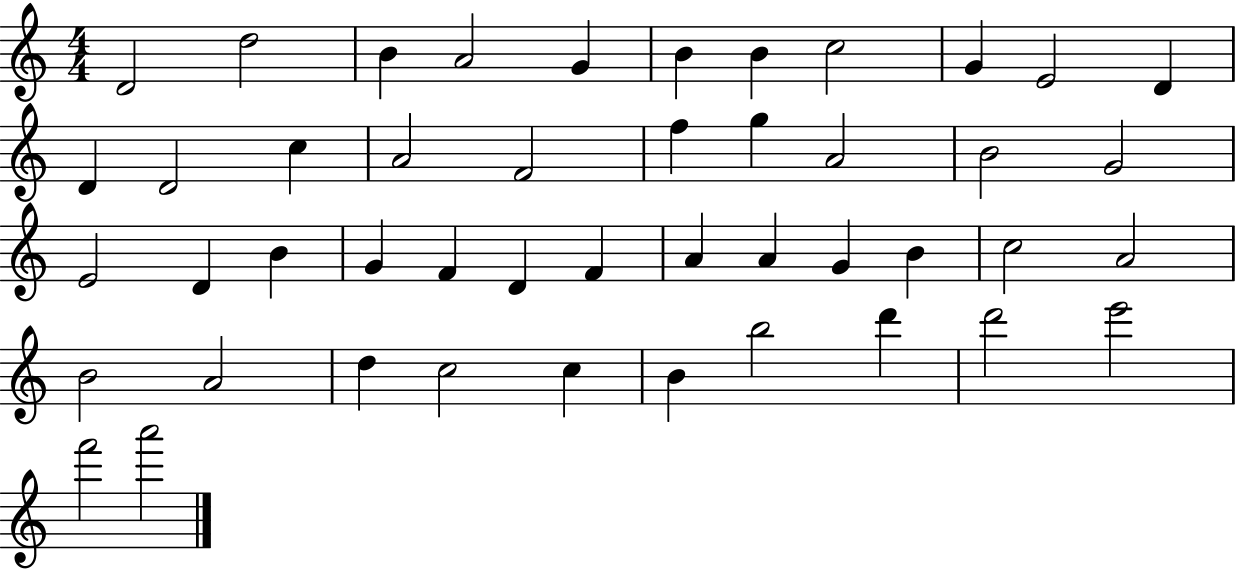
{
  \clef treble
  \numericTimeSignature
  \time 4/4
  \key c \major
  d'2 d''2 | b'4 a'2 g'4 | b'4 b'4 c''2 | g'4 e'2 d'4 | \break d'4 d'2 c''4 | a'2 f'2 | f''4 g''4 a'2 | b'2 g'2 | \break e'2 d'4 b'4 | g'4 f'4 d'4 f'4 | a'4 a'4 g'4 b'4 | c''2 a'2 | \break b'2 a'2 | d''4 c''2 c''4 | b'4 b''2 d'''4 | d'''2 e'''2 | \break f'''2 a'''2 | \bar "|."
}